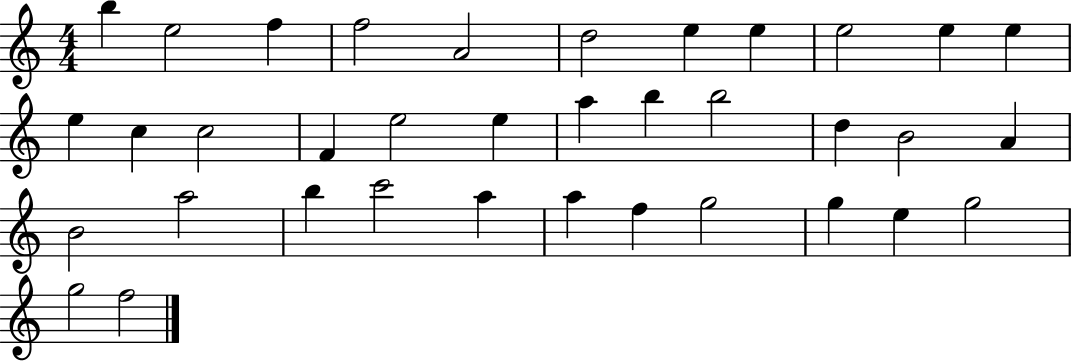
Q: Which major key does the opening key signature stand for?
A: C major